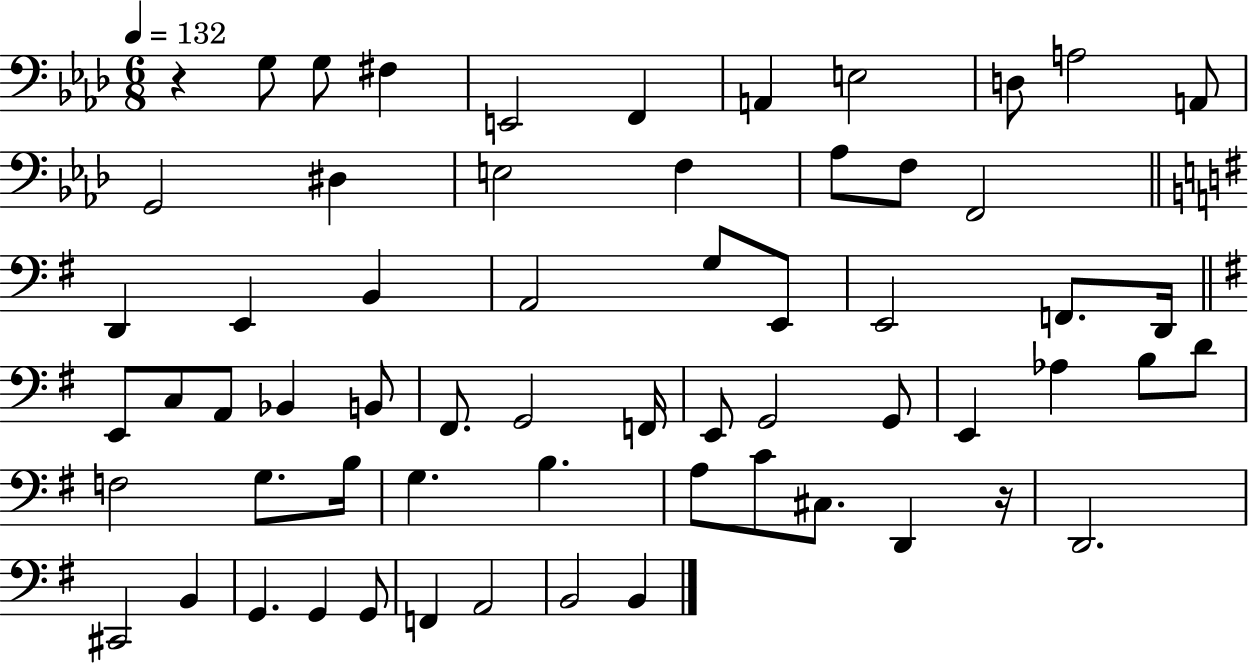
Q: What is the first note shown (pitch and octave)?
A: G3